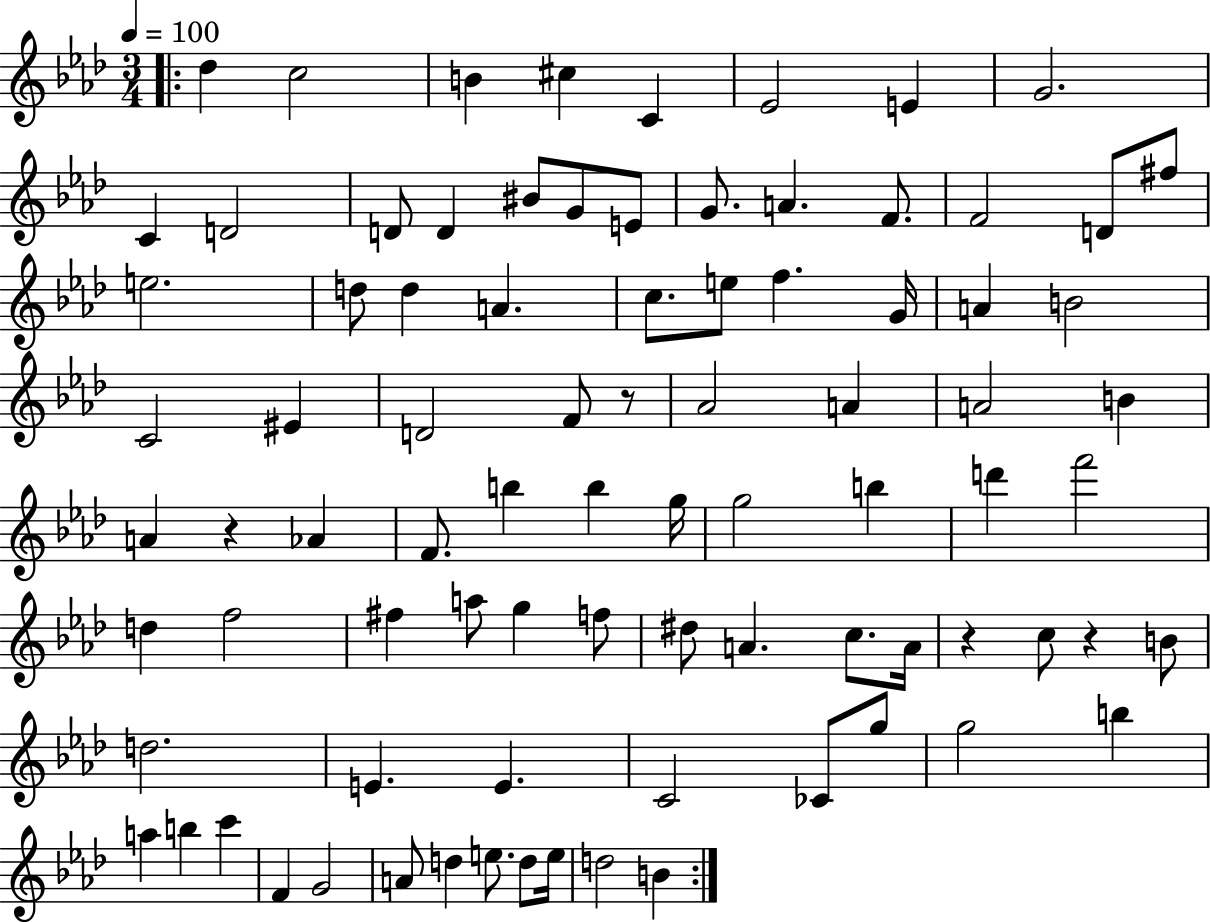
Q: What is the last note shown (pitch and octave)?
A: B4